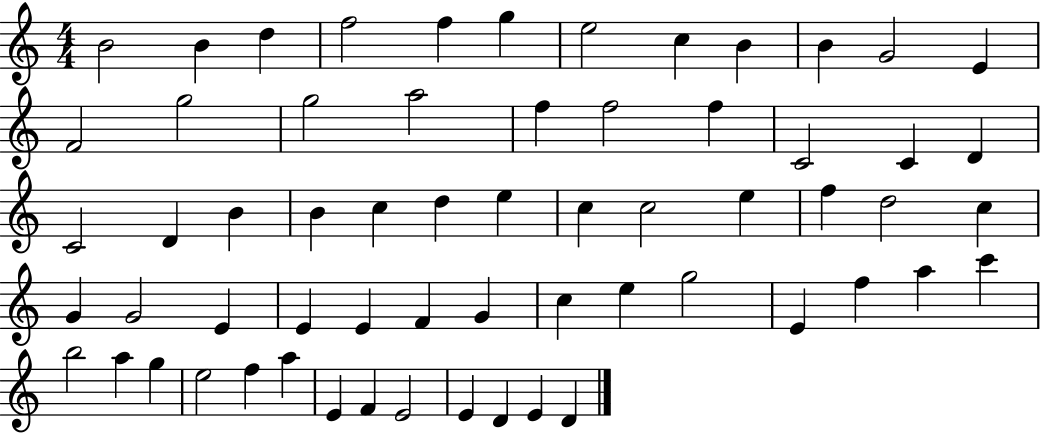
{
  \clef treble
  \numericTimeSignature
  \time 4/4
  \key c \major
  b'2 b'4 d''4 | f''2 f''4 g''4 | e''2 c''4 b'4 | b'4 g'2 e'4 | \break f'2 g''2 | g''2 a''2 | f''4 f''2 f''4 | c'2 c'4 d'4 | \break c'2 d'4 b'4 | b'4 c''4 d''4 e''4 | c''4 c''2 e''4 | f''4 d''2 c''4 | \break g'4 g'2 e'4 | e'4 e'4 f'4 g'4 | c''4 e''4 g''2 | e'4 f''4 a''4 c'''4 | \break b''2 a''4 g''4 | e''2 f''4 a''4 | e'4 f'4 e'2 | e'4 d'4 e'4 d'4 | \break \bar "|."
}